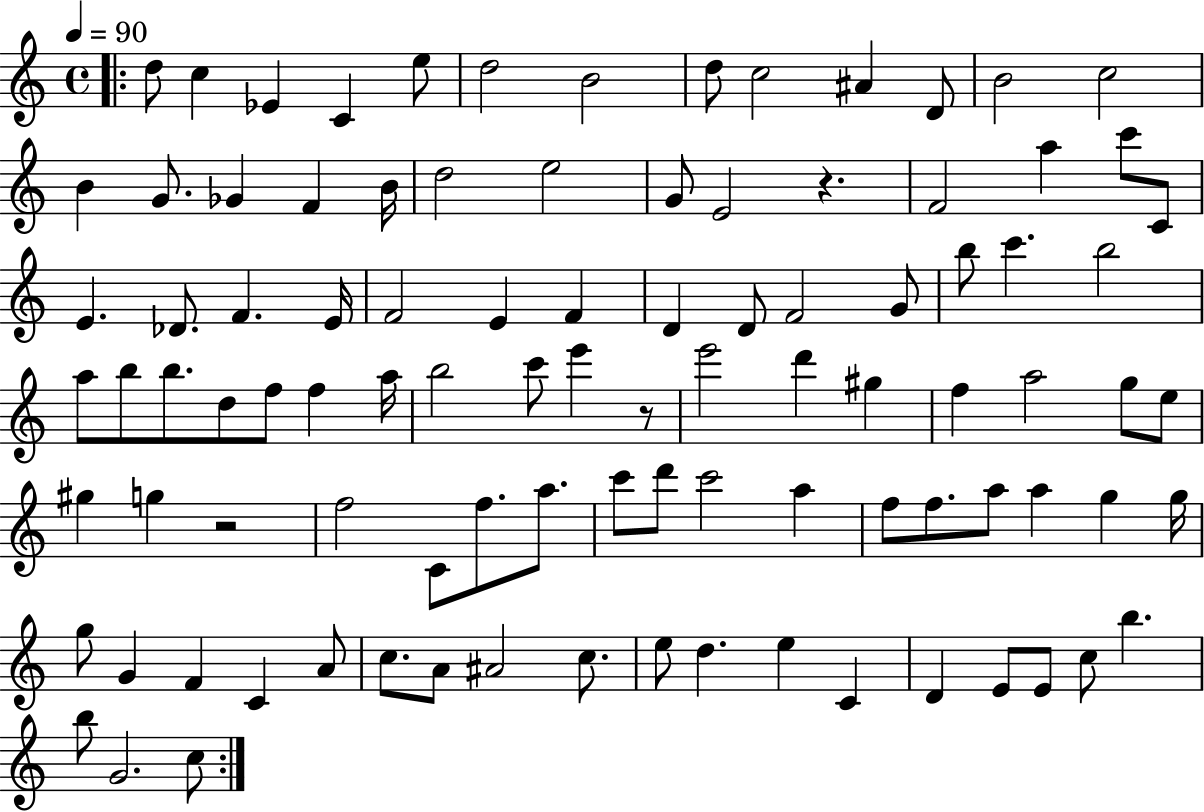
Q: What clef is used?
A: treble